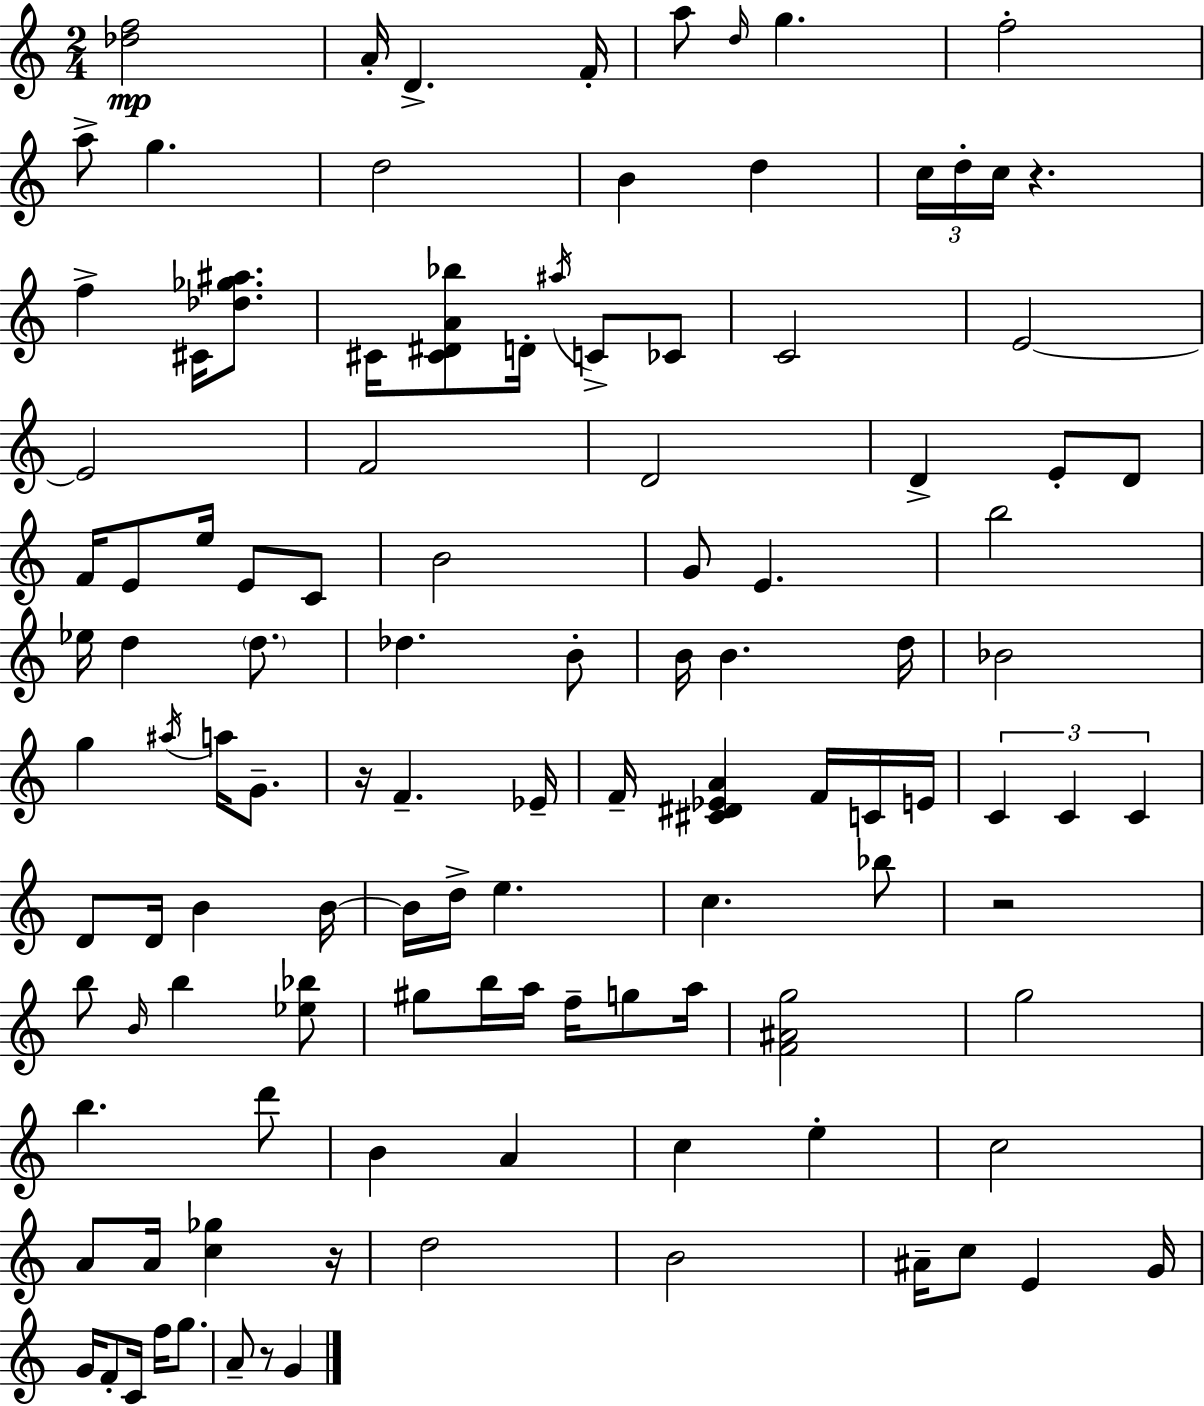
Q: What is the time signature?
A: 2/4